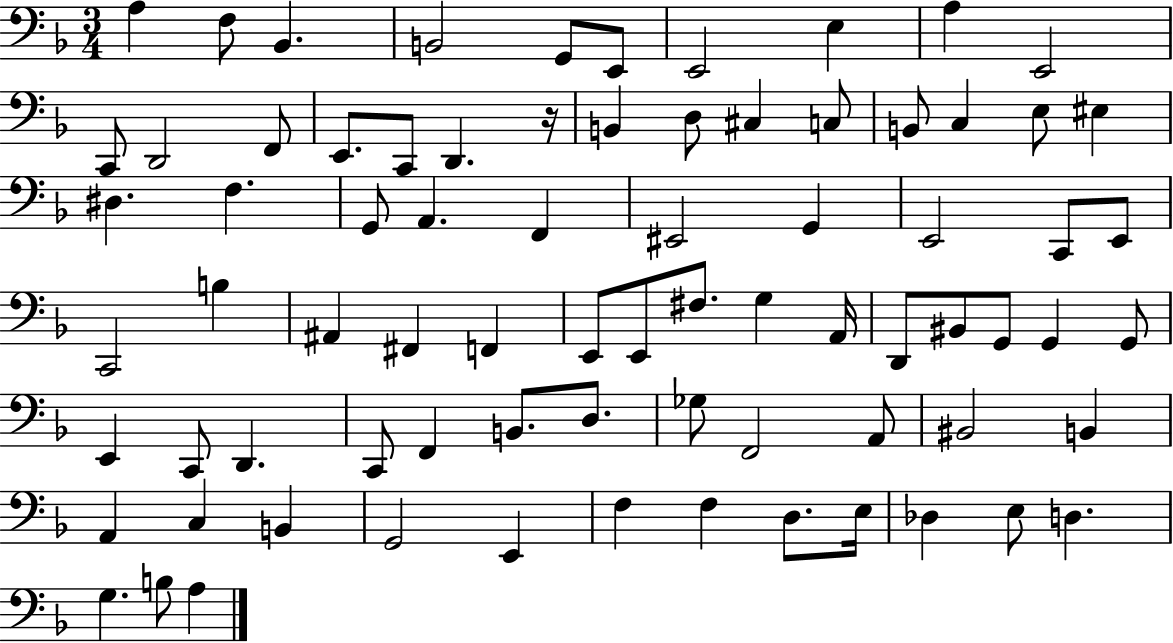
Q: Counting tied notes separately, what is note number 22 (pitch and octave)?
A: C3